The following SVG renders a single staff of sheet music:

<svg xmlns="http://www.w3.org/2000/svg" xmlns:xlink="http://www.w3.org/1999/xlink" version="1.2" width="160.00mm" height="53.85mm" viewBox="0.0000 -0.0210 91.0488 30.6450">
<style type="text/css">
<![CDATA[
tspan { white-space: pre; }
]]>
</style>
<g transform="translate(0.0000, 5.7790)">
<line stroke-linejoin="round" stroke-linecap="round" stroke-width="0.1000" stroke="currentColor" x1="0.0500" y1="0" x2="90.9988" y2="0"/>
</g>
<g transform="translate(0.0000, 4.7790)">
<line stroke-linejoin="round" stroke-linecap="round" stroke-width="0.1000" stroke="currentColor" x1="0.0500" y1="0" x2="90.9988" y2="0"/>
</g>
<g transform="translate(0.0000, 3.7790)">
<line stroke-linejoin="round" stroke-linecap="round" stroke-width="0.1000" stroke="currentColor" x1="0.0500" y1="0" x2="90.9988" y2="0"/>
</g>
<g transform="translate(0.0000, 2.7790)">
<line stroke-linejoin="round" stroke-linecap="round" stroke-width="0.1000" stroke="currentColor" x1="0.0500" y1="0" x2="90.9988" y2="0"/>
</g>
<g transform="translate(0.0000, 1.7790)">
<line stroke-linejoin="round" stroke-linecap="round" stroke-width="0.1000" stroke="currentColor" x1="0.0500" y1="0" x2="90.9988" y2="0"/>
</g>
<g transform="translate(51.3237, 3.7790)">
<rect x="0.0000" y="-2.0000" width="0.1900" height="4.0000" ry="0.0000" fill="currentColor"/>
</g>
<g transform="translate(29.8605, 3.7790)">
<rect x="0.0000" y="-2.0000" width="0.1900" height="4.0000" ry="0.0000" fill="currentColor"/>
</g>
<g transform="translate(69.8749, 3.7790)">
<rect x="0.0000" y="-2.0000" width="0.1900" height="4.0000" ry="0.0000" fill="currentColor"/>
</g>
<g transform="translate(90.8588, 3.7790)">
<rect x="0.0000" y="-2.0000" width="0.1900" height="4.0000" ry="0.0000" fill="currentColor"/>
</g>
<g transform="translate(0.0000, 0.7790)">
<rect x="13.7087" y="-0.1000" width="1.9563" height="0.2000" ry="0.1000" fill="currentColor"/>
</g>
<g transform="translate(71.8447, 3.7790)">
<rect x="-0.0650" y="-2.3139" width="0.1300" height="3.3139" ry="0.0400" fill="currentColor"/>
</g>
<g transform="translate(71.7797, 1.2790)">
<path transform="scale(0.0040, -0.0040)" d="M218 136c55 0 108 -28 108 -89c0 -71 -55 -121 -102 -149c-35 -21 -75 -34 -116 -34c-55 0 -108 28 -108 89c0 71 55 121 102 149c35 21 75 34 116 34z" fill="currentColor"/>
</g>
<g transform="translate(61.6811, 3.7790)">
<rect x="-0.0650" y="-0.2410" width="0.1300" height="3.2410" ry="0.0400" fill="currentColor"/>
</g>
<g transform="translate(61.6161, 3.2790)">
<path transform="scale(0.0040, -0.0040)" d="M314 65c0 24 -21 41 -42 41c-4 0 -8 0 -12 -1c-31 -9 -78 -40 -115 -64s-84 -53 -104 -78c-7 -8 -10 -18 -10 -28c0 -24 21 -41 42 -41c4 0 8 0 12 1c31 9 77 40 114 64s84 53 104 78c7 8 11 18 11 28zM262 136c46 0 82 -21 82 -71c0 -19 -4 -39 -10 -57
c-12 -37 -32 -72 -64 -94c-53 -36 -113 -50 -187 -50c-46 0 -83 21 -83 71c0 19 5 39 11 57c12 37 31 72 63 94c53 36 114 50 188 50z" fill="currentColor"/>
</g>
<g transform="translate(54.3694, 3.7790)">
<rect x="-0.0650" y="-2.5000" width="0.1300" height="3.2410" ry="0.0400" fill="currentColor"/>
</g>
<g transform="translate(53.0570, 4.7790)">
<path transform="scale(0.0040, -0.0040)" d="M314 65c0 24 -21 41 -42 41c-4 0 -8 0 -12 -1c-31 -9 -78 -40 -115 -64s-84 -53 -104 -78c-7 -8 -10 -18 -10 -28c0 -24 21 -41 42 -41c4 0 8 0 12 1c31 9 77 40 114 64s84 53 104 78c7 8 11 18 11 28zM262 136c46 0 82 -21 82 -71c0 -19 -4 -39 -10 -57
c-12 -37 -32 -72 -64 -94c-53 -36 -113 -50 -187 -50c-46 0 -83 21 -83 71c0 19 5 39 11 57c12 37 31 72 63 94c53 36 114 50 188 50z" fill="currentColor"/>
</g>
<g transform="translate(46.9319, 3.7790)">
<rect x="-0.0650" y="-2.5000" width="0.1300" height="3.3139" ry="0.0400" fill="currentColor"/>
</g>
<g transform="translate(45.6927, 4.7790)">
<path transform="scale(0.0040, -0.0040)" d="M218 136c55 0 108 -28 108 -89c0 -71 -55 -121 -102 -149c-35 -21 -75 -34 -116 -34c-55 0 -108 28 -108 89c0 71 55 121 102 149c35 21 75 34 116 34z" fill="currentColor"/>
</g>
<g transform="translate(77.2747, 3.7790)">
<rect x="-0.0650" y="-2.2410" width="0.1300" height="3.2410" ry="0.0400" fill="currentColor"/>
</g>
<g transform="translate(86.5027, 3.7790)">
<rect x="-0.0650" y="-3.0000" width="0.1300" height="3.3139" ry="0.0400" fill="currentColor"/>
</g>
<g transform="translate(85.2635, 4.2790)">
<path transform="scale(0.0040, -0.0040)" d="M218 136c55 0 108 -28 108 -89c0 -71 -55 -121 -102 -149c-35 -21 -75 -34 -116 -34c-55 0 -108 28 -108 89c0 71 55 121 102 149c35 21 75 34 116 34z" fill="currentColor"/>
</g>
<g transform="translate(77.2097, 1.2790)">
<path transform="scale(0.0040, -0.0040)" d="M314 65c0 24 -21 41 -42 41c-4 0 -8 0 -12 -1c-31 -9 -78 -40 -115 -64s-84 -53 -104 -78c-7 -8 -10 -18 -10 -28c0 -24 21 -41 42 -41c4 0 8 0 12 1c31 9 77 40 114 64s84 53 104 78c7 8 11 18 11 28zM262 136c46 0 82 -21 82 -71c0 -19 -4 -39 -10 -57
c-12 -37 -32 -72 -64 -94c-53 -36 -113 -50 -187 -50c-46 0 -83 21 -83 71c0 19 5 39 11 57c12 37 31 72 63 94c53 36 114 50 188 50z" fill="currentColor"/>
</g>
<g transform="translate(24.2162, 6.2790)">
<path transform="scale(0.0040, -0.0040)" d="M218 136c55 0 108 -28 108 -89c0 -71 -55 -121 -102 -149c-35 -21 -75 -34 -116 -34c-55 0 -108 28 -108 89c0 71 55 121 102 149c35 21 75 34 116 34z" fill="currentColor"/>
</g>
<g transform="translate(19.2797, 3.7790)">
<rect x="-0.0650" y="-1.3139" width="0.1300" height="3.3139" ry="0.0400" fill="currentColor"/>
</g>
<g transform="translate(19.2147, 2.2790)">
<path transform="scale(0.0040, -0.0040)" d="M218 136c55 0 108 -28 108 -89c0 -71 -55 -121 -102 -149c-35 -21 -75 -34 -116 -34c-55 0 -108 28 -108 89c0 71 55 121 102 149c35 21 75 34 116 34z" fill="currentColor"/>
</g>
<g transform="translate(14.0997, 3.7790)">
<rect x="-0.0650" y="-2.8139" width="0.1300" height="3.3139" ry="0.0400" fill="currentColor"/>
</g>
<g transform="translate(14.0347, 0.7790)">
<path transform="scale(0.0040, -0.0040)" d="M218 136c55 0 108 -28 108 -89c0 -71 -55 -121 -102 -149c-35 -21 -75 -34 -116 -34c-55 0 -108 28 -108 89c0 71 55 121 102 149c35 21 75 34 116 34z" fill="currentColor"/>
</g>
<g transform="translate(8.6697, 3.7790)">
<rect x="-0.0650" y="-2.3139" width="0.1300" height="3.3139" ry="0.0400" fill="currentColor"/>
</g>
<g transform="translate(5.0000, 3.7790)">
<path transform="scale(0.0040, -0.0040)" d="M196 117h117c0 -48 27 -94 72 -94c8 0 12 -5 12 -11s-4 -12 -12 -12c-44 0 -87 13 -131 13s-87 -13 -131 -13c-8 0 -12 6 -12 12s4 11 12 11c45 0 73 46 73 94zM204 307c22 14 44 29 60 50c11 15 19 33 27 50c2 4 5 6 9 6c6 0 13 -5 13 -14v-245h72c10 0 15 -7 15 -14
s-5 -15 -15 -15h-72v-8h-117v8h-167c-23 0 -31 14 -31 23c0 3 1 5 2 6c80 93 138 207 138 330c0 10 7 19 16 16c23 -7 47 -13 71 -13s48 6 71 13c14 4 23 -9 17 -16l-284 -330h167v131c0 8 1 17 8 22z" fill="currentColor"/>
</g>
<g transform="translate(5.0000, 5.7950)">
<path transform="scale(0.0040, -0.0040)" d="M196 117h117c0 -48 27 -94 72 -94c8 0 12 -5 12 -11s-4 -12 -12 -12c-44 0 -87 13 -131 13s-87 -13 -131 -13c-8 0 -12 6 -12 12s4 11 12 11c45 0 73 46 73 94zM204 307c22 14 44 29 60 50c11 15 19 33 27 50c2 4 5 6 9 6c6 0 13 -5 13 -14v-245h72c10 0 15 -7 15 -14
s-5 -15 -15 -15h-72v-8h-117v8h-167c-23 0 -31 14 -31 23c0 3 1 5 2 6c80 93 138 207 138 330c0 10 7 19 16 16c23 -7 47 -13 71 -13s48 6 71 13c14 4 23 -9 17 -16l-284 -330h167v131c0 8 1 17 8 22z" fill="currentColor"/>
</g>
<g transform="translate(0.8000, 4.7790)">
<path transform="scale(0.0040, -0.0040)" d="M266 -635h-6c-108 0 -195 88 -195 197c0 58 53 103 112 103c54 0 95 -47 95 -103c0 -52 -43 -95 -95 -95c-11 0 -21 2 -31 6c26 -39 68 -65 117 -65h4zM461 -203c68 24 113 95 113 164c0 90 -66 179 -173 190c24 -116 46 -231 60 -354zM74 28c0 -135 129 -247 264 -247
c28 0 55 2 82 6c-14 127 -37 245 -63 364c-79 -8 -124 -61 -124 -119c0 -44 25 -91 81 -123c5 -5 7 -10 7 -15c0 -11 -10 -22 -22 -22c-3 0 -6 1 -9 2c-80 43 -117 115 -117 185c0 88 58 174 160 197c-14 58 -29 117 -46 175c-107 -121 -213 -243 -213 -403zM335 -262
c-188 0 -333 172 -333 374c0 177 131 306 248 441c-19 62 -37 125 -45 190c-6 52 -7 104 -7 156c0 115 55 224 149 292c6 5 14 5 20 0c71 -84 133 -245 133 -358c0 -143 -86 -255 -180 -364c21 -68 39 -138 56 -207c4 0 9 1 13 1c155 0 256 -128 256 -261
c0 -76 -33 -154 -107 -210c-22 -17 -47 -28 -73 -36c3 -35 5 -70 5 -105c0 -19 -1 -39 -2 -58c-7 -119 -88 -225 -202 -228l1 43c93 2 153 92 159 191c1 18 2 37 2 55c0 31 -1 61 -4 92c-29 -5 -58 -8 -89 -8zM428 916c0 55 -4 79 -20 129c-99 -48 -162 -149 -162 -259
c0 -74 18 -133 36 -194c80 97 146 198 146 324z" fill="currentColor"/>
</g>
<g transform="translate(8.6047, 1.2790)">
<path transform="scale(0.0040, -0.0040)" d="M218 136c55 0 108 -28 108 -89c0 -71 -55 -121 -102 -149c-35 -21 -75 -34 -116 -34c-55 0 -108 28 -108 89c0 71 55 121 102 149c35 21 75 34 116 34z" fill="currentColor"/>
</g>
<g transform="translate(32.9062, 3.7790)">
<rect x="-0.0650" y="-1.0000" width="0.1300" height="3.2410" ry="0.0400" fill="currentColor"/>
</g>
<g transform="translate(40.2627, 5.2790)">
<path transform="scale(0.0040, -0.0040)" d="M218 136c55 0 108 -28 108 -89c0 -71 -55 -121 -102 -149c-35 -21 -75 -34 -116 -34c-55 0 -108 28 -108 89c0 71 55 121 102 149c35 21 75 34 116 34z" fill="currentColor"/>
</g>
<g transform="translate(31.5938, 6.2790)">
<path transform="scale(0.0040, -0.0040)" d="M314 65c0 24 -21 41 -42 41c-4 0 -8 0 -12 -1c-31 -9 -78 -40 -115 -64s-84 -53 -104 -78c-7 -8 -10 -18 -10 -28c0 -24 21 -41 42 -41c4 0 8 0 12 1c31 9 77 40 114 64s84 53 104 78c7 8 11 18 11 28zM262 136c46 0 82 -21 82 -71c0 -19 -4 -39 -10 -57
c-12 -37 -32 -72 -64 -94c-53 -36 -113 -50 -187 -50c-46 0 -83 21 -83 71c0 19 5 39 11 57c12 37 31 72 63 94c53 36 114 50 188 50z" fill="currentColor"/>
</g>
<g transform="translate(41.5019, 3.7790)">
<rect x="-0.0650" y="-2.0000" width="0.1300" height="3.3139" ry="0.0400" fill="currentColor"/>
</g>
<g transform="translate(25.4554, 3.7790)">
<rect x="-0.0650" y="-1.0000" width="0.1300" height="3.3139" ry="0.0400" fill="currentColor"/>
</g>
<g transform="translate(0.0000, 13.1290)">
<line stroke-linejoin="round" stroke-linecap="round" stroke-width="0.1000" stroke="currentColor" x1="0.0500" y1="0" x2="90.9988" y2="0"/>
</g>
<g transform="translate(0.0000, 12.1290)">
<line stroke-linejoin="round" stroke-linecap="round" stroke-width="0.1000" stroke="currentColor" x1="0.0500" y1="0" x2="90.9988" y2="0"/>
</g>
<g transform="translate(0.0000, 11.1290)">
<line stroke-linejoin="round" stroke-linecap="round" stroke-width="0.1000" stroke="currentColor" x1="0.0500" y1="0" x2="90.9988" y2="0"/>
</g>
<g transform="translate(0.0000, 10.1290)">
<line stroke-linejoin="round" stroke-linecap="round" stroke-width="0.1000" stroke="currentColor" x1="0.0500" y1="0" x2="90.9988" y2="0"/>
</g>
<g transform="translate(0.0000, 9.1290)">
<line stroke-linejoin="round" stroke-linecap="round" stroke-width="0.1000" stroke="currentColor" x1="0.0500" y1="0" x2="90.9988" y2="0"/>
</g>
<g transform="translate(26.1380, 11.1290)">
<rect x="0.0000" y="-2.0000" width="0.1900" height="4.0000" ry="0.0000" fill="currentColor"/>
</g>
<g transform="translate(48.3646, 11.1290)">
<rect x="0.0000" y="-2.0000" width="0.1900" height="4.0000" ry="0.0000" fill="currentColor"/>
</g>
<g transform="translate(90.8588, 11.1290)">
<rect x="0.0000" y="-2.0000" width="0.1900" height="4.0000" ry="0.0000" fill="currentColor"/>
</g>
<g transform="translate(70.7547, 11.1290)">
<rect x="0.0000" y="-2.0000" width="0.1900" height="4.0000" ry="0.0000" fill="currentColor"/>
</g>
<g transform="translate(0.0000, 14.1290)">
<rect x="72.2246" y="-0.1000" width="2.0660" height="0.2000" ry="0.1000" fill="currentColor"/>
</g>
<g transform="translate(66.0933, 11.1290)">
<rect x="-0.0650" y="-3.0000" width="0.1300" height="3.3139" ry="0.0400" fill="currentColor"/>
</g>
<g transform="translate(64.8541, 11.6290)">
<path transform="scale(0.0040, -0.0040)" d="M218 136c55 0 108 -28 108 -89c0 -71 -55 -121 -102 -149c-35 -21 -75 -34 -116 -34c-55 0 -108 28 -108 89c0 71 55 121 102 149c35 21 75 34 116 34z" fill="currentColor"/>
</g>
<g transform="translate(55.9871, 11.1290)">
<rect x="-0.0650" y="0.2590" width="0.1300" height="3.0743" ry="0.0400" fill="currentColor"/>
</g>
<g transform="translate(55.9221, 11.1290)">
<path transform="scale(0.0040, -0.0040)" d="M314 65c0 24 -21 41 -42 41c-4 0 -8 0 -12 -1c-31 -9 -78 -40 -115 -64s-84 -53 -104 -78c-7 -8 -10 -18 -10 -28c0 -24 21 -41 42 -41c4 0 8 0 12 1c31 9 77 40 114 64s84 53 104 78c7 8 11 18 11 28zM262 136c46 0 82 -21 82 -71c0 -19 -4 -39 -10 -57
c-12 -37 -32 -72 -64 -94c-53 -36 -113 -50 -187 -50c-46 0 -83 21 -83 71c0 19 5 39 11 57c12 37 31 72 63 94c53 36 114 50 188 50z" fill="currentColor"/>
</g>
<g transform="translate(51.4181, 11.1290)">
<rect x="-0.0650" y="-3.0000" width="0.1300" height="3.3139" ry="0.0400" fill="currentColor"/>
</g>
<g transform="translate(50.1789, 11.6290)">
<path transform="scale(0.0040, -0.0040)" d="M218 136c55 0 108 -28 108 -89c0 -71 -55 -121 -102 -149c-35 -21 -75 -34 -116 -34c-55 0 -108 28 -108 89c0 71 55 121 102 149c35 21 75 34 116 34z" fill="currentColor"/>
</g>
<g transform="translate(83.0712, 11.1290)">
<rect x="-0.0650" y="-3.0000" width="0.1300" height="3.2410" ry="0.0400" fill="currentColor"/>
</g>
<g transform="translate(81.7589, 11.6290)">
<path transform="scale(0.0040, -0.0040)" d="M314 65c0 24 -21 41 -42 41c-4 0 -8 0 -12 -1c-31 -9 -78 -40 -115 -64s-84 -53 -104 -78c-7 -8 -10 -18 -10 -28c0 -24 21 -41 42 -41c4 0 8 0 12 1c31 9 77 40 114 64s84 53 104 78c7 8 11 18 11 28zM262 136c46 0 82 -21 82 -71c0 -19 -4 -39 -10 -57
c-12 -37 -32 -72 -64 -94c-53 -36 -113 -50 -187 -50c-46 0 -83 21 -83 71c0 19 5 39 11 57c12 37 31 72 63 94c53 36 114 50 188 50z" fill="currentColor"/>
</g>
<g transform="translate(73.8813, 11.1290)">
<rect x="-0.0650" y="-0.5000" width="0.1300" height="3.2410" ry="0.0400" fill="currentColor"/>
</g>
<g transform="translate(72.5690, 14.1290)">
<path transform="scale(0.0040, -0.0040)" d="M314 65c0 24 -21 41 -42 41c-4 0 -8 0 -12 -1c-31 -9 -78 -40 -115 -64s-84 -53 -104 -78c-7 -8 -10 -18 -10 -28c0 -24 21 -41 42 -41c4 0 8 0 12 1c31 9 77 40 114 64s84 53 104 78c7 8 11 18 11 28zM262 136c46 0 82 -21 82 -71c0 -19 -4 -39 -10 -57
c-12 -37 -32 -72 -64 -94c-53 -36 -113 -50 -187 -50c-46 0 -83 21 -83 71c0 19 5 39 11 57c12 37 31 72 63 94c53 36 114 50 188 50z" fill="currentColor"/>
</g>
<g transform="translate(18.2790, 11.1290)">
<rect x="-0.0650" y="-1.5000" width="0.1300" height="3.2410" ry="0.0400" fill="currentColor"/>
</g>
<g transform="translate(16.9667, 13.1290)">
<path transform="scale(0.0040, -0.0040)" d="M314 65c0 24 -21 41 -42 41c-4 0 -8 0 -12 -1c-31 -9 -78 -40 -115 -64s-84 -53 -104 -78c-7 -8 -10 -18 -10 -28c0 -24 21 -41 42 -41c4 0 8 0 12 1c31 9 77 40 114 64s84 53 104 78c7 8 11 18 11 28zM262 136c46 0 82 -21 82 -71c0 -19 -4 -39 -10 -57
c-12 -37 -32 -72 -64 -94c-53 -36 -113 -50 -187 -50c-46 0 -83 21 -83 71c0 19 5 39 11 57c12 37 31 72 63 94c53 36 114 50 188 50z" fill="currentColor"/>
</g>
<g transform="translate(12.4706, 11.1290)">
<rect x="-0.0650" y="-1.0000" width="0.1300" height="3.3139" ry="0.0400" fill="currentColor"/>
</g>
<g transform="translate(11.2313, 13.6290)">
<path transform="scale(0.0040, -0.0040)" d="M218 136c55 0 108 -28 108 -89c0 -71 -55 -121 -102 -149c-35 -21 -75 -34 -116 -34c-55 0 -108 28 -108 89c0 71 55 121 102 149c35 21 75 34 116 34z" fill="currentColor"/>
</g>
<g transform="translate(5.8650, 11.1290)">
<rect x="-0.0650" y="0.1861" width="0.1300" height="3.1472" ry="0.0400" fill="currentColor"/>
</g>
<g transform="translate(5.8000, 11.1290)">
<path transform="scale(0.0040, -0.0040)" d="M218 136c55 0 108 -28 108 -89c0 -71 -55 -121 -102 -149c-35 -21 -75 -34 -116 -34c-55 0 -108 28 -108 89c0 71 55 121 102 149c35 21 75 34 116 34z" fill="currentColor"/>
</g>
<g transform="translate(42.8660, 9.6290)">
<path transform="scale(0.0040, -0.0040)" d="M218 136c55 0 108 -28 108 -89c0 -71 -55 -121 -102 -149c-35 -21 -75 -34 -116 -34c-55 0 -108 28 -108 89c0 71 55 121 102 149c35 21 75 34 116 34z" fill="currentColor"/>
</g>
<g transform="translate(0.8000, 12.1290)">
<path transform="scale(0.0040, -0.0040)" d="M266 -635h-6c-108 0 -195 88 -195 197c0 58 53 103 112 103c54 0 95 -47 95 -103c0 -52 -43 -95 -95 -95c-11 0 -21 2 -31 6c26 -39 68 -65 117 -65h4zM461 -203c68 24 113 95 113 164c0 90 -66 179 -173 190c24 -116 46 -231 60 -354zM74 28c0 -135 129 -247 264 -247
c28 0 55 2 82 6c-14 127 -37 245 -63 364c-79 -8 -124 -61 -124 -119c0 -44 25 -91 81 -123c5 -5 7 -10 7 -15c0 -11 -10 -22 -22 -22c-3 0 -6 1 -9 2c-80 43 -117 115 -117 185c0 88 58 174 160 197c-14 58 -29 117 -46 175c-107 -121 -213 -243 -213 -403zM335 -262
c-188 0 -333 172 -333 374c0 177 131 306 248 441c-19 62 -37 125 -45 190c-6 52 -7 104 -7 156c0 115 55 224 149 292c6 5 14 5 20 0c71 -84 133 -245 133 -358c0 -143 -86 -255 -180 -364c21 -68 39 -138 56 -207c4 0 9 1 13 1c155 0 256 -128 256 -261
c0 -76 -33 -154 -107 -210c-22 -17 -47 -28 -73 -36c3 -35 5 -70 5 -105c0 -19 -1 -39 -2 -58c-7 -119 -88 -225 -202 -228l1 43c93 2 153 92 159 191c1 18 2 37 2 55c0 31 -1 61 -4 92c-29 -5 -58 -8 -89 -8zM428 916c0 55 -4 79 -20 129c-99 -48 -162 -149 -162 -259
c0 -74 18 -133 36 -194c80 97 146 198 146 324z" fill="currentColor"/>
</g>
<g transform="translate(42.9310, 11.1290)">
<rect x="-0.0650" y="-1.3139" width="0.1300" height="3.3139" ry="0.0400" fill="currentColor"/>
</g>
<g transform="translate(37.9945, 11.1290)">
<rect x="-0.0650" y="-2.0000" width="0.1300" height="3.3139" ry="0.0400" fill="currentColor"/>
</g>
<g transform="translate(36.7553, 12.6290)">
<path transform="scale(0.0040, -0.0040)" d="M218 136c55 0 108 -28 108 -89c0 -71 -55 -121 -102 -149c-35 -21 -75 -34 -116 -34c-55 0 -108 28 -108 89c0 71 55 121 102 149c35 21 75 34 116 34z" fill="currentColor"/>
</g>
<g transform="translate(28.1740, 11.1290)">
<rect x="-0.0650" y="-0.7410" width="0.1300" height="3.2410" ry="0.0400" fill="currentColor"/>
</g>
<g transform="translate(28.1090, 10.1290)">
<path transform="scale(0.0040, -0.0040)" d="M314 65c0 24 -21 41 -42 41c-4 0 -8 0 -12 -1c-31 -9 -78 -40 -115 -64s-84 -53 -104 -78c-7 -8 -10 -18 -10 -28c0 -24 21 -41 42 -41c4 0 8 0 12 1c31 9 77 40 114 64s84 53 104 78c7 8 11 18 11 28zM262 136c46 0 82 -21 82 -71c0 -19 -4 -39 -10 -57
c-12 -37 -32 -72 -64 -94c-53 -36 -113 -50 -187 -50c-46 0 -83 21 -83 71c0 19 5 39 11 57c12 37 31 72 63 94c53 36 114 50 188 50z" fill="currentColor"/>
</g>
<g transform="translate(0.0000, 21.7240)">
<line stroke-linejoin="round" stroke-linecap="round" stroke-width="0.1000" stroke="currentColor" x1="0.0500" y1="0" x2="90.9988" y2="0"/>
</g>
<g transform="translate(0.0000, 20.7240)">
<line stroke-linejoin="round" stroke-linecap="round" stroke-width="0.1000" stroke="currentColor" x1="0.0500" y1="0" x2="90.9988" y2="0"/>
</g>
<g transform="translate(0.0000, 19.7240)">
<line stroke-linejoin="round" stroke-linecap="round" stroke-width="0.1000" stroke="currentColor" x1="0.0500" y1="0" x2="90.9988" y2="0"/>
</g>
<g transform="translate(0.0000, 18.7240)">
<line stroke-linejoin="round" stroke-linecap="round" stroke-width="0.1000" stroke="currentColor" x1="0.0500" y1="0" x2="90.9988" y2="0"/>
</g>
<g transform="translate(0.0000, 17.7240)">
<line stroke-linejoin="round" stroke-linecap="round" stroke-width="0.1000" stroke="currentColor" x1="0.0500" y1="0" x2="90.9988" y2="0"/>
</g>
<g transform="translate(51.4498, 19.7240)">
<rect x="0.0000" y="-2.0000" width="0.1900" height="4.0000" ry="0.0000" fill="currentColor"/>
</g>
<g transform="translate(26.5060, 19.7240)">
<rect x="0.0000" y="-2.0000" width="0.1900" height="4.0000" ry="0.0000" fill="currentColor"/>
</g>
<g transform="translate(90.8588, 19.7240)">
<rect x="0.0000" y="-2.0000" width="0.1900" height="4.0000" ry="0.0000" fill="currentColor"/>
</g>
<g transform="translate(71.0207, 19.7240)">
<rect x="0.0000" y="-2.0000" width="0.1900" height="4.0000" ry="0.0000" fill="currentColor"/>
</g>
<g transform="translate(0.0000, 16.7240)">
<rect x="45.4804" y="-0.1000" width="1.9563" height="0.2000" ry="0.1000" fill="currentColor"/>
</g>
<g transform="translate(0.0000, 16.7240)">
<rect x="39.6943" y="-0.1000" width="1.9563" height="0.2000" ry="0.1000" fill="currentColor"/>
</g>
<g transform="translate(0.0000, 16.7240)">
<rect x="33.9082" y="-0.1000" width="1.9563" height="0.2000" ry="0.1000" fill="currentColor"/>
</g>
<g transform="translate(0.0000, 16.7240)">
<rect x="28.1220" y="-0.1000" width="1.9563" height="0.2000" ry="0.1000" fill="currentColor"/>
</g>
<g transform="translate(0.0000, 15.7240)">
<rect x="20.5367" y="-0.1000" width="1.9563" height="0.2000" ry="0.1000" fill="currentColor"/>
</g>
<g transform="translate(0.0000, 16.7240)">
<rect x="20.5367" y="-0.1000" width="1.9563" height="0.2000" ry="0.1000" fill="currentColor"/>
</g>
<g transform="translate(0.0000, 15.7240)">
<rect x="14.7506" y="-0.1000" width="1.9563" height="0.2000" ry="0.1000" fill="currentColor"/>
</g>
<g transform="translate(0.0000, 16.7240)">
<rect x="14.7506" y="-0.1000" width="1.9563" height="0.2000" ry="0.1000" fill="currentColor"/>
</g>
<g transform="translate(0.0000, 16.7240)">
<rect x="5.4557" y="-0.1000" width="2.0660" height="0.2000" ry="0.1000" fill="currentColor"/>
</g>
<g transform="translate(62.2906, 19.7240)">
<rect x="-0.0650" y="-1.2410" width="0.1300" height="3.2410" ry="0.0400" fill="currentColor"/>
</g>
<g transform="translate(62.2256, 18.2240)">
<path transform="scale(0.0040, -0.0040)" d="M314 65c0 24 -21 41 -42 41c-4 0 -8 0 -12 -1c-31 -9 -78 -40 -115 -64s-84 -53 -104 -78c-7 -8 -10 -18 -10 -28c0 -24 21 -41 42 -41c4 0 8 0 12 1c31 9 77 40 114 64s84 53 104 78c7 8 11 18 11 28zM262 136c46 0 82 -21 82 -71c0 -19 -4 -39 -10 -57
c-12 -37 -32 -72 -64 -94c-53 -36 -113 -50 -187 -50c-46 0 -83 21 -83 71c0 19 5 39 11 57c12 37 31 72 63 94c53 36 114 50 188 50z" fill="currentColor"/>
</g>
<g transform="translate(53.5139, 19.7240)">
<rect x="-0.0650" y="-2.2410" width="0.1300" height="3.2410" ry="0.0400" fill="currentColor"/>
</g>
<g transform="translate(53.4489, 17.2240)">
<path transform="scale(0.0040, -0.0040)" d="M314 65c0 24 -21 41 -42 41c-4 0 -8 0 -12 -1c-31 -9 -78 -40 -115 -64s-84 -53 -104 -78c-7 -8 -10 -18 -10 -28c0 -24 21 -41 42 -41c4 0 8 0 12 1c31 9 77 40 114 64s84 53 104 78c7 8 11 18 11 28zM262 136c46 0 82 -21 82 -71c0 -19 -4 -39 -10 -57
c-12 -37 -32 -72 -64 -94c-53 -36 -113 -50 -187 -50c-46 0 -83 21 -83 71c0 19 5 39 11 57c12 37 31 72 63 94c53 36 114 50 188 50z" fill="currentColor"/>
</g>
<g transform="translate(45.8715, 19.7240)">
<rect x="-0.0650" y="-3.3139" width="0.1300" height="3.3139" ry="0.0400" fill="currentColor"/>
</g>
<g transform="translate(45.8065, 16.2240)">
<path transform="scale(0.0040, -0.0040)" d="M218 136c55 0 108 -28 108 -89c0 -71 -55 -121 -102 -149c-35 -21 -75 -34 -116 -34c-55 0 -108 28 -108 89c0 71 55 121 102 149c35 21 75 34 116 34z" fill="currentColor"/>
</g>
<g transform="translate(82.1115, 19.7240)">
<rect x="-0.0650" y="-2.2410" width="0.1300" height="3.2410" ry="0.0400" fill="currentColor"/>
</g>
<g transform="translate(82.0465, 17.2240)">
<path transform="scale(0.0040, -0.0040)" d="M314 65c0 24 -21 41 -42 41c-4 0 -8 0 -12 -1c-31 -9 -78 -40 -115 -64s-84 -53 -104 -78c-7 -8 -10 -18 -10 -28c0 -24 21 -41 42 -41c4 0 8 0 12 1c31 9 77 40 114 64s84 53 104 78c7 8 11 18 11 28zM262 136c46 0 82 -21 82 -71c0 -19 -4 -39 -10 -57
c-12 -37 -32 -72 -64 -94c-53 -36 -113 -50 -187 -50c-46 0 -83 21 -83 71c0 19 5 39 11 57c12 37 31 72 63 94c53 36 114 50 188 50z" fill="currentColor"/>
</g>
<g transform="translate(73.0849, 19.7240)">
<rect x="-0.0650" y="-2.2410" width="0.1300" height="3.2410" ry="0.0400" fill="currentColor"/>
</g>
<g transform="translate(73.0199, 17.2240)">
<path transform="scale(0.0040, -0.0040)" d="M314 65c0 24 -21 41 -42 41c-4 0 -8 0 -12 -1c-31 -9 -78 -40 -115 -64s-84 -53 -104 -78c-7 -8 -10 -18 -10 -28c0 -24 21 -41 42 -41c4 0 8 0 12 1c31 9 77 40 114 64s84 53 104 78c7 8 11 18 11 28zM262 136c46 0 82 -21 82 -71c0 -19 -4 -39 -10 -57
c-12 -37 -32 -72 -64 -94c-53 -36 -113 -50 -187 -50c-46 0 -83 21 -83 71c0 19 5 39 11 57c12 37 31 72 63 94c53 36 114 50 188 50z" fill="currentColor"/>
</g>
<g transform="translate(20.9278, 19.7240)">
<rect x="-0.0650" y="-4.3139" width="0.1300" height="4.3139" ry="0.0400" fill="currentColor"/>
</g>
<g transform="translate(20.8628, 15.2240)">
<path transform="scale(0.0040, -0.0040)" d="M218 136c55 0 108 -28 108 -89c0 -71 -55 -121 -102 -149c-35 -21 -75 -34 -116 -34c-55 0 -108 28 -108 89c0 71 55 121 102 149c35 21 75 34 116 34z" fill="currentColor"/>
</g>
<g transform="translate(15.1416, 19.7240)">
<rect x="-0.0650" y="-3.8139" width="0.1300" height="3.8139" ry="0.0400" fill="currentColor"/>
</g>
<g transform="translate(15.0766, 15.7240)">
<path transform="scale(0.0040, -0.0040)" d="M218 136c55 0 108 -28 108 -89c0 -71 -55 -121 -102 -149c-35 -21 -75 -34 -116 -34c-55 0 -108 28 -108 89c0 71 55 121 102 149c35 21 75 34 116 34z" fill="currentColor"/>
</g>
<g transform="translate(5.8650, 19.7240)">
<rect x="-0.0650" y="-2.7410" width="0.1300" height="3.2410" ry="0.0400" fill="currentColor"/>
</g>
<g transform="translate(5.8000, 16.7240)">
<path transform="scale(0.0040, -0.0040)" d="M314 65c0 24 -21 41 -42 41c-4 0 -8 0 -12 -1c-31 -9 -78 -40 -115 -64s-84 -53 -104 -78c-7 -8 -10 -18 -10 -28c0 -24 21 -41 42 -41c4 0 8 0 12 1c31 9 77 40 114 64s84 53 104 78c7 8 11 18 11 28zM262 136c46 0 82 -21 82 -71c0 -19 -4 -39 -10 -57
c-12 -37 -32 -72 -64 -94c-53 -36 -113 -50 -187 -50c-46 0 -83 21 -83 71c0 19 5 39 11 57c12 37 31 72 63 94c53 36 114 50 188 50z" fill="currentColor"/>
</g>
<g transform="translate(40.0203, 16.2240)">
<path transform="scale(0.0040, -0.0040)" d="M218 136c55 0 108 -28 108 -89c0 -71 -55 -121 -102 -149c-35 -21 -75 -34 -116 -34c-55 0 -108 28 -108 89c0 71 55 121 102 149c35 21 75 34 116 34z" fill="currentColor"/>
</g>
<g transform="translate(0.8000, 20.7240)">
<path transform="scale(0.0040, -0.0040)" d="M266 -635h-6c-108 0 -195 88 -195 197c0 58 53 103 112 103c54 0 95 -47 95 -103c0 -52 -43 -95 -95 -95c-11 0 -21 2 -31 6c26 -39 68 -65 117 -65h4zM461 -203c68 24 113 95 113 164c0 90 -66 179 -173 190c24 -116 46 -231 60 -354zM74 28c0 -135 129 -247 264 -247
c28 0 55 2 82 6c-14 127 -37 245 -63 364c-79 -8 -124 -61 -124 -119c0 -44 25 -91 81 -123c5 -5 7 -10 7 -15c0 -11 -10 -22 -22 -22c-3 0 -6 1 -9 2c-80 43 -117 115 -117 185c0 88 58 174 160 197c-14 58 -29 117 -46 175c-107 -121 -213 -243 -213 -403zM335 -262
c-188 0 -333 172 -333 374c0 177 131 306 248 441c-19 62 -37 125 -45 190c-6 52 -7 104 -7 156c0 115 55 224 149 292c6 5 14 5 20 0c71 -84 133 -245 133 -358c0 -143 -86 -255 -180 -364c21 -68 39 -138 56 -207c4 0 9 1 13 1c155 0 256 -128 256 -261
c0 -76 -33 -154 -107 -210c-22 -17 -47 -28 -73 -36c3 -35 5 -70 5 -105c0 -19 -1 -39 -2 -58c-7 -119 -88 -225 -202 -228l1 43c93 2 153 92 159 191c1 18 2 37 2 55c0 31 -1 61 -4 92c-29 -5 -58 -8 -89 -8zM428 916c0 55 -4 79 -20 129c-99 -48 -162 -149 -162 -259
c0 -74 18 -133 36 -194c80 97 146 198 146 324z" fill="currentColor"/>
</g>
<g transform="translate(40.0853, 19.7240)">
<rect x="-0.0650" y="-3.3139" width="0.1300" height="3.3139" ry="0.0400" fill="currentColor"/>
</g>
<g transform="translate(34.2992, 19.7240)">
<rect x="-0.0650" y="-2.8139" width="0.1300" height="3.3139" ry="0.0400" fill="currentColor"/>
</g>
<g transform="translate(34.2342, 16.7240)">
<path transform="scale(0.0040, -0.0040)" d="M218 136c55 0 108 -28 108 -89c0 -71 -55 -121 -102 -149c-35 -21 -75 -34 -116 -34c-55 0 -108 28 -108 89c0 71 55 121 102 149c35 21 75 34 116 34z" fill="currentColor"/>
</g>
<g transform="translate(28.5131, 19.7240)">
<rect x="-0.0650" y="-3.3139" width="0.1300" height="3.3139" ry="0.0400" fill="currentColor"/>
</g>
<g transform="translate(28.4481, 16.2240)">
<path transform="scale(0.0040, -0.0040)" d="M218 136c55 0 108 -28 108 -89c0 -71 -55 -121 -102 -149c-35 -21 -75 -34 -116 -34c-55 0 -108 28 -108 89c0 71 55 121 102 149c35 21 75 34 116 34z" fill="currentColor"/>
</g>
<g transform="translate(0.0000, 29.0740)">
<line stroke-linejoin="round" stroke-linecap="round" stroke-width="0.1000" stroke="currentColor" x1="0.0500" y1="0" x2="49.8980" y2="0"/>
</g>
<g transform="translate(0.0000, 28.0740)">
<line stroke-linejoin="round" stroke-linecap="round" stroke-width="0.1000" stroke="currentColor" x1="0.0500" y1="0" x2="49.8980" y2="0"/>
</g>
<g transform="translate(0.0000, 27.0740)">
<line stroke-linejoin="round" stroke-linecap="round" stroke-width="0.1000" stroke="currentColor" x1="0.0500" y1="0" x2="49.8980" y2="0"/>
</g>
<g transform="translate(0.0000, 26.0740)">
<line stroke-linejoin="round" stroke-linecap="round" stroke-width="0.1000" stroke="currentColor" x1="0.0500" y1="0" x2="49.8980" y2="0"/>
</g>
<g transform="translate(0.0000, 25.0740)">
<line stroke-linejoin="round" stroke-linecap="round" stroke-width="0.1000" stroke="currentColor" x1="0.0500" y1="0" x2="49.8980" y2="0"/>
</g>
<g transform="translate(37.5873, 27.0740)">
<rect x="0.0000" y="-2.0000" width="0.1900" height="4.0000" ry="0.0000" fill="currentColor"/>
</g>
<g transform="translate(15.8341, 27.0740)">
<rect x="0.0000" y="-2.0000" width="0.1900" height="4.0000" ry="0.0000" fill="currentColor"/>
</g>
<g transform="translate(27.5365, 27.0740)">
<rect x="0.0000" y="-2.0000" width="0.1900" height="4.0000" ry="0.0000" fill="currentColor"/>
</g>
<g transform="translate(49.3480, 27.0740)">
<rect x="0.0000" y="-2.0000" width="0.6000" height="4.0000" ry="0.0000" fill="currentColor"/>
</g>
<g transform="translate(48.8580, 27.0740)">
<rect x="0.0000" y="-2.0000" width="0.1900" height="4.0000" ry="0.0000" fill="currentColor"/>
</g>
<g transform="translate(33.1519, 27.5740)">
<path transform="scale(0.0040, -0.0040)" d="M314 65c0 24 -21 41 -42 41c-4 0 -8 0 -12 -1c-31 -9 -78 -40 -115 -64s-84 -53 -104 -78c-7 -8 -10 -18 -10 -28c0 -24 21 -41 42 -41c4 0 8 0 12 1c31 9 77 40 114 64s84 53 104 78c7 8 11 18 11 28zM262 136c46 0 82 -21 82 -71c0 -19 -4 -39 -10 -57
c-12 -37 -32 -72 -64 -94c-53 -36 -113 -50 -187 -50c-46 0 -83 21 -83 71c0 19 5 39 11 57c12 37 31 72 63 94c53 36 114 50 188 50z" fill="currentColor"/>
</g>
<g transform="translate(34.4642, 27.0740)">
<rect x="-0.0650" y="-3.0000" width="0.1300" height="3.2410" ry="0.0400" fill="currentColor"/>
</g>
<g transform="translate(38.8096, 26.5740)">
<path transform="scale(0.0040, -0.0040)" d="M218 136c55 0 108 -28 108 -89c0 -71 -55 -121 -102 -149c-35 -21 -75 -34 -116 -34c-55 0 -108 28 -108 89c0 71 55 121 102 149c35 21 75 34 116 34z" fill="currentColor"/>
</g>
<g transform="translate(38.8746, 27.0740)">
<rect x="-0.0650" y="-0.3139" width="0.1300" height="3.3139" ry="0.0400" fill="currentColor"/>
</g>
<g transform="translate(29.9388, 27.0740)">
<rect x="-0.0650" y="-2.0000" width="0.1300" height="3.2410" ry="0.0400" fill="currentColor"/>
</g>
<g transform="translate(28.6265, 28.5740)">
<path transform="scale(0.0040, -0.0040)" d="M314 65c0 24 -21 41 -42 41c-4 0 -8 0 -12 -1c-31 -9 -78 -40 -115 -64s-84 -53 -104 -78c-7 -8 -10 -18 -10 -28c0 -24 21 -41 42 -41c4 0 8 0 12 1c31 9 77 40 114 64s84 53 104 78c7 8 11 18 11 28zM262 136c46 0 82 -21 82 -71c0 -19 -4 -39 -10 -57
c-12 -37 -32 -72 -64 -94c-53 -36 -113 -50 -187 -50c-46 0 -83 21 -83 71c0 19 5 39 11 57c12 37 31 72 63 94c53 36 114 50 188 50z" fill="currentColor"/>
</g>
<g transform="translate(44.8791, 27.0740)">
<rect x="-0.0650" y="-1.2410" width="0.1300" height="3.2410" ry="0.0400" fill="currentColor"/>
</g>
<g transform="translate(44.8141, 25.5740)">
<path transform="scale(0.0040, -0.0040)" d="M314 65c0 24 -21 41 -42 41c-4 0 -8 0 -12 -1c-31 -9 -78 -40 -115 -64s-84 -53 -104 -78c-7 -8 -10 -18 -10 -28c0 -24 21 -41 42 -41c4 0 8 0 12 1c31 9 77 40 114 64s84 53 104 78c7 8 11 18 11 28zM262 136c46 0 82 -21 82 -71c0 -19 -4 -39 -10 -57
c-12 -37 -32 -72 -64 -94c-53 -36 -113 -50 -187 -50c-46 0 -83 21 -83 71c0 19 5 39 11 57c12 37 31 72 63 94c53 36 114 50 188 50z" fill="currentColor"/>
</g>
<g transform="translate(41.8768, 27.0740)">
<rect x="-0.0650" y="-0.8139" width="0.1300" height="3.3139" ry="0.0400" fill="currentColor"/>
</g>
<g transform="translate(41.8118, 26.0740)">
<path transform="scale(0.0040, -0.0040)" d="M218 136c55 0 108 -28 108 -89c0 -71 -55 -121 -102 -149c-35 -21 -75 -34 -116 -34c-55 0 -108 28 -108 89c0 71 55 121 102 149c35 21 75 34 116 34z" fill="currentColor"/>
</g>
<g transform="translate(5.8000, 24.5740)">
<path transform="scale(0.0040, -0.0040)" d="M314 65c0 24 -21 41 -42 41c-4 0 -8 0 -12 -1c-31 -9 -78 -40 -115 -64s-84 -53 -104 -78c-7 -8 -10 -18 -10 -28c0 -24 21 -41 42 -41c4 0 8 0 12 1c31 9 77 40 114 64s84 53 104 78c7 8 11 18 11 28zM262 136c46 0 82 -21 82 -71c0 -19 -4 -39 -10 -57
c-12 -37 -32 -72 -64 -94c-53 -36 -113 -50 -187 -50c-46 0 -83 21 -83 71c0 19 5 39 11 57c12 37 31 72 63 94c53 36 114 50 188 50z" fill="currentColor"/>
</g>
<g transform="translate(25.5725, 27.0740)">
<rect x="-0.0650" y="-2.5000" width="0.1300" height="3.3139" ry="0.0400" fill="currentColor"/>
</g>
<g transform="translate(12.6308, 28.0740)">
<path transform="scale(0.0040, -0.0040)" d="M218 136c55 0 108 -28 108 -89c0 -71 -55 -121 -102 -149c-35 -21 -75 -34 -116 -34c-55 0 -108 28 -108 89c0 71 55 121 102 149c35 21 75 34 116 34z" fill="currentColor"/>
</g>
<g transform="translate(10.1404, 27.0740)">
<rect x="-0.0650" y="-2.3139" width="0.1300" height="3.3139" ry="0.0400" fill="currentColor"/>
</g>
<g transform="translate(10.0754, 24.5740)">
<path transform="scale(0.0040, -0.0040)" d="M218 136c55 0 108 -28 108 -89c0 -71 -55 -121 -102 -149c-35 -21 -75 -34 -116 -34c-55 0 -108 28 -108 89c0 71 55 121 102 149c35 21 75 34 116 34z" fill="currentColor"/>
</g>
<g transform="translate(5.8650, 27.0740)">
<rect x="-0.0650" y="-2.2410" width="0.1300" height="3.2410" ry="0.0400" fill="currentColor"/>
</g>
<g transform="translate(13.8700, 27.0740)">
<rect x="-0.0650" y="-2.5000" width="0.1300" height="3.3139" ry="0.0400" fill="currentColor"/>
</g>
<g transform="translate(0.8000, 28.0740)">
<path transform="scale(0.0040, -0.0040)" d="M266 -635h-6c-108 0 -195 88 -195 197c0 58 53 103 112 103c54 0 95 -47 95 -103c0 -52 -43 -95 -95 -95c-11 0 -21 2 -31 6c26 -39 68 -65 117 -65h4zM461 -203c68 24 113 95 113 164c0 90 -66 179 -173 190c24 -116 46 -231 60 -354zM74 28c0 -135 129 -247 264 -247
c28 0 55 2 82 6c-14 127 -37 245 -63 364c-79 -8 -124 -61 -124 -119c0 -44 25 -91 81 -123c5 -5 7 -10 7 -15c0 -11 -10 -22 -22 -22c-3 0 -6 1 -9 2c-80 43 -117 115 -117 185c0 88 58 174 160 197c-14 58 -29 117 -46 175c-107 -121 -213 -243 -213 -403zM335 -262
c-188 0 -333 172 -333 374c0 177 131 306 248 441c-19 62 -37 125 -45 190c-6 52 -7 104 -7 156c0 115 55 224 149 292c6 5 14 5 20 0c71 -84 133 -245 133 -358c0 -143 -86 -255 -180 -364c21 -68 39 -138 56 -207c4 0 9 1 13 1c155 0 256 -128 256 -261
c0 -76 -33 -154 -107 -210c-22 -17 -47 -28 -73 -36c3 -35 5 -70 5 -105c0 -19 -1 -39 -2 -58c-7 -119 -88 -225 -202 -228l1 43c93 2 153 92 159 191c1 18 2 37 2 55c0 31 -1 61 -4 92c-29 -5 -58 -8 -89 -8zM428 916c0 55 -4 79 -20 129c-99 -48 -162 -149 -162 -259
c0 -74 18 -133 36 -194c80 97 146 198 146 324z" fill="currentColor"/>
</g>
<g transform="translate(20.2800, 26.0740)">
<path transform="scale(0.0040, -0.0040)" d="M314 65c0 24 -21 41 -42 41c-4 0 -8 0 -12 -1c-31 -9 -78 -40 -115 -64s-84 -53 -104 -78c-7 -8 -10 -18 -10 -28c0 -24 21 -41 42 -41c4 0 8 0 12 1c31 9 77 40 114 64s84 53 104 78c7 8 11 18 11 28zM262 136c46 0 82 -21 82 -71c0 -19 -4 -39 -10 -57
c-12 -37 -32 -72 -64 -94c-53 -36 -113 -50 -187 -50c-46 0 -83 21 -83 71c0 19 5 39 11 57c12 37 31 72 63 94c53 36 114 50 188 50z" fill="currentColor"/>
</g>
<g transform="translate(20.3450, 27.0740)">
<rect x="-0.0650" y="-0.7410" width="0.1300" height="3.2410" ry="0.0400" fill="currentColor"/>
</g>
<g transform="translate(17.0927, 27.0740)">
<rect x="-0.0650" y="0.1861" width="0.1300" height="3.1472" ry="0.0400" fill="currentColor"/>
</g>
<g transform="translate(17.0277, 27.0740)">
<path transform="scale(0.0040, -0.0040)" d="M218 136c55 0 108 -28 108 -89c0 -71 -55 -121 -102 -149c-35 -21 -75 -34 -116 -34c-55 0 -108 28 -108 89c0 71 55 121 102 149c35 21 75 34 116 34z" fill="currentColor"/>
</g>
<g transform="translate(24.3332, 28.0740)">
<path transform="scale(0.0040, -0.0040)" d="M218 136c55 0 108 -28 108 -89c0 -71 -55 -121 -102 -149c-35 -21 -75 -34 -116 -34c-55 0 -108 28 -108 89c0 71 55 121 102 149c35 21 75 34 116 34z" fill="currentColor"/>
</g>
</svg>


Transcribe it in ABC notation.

X:1
T:
M:4/4
L:1/8
K:C
g2 a2 e2 D2 | D4 F2 G2 | G4 c4 | g2 g4 A2 |
B2 D2 E4 | d4 F2 e2 | A2 B4 A2 | C4 A4 |
a4 c'2 d'2 | b2 a2 b2 b2 | g4 e4 | g4 g4 |
g4 g2 G2 | B2 d4 G2 | F4 A4 | c2 d2 e4 |]